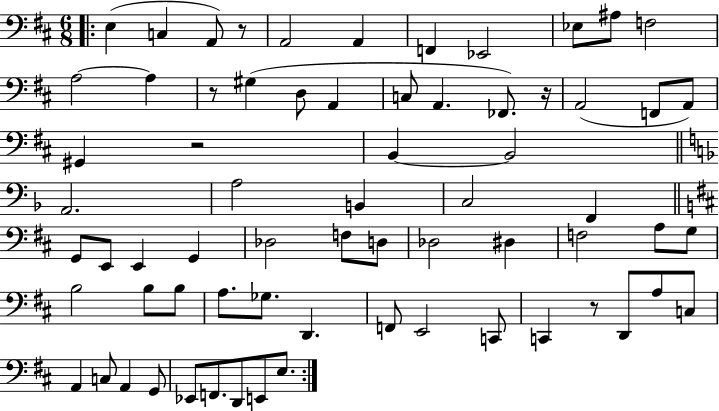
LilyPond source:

{
  \clef bass
  \numericTimeSignature
  \time 6/8
  \key d \major
  \repeat volta 2 { \bar ".|:" e4( c4 a,8) r8 | a,2 a,4 | f,4 ees,2 | ees8 ais8 f2 | \break a2~ a4 | r8 gis4( d8 a,4 | c8 a,4. fes,8.) r16 | a,2( f,8 a,8) | \break gis,4 r2 | b,4~ b,2 | \bar "||" \break \key f \major a,2. | a2 b,4 | c2 f,4 | \bar "||" \break \key d \major g,8 e,8 e,4 g,4 | des2 f8 d8 | des2 dis4 | f2 a8 g8 | \break b2 b8 b8 | a8. ges8. d,4. | f,8 e,2 c,8 | c,4 r8 d,8 a8 c8 | \break a,4 c8 a,4 g,8 | ees,8 f,8. d,8 e,8 e8. | }
}